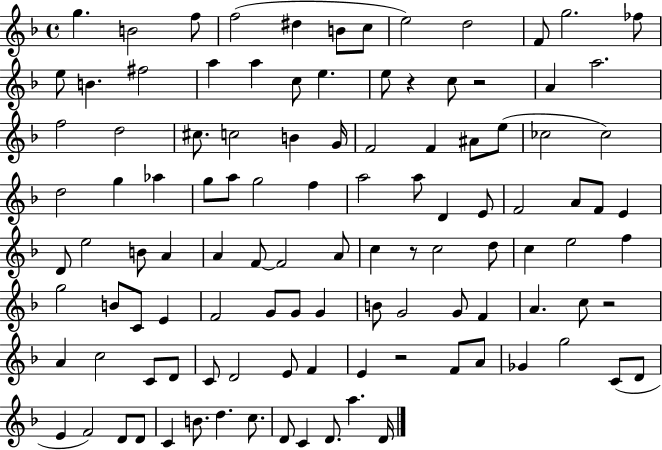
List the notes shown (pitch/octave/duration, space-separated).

G5/q. B4/h F5/e F5/h D#5/q B4/e C5/e E5/h D5/h F4/e G5/h. Fb5/e E5/e B4/q. F#5/h A5/q A5/q C5/e E5/q. E5/e R/q C5/e R/h A4/q A5/h. F5/h D5/h C#5/e. C5/h B4/q G4/s F4/h F4/q A#4/e E5/e Cb5/h Cb5/h D5/h G5/q Ab5/q G5/e A5/e G5/h F5/q A5/h A5/e D4/q E4/e F4/h A4/e F4/e E4/q D4/e E5/h B4/e A4/q A4/q F4/e F4/h A4/e C5/q R/e C5/h D5/e C5/q E5/h F5/q G5/h B4/e C4/e E4/q F4/h G4/e G4/e G4/q B4/e G4/h G4/e F4/q A4/q. C5/e R/h A4/q C5/h C4/e D4/e C4/e D4/h E4/e F4/q E4/q R/h F4/e A4/e Gb4/q G5/h C4/e D4/e E4/q F4/h D4/e D4/e C4/q B4/e. D5/q. C5/e. D4/e C4/q D4/e. A5/q. D4/s